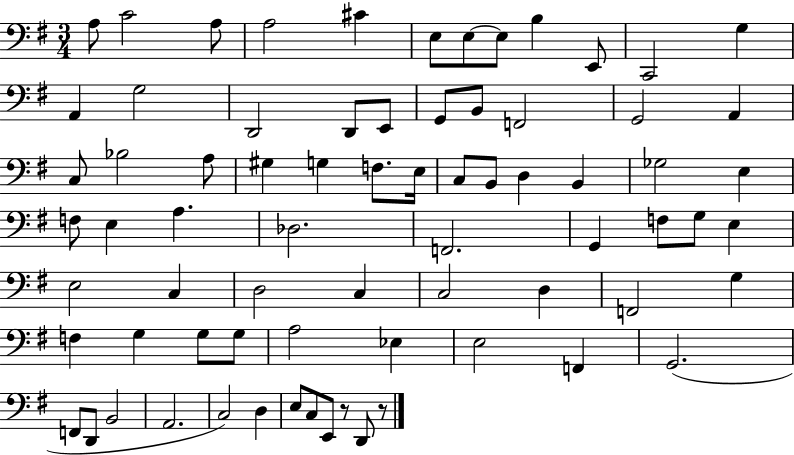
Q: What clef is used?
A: bass